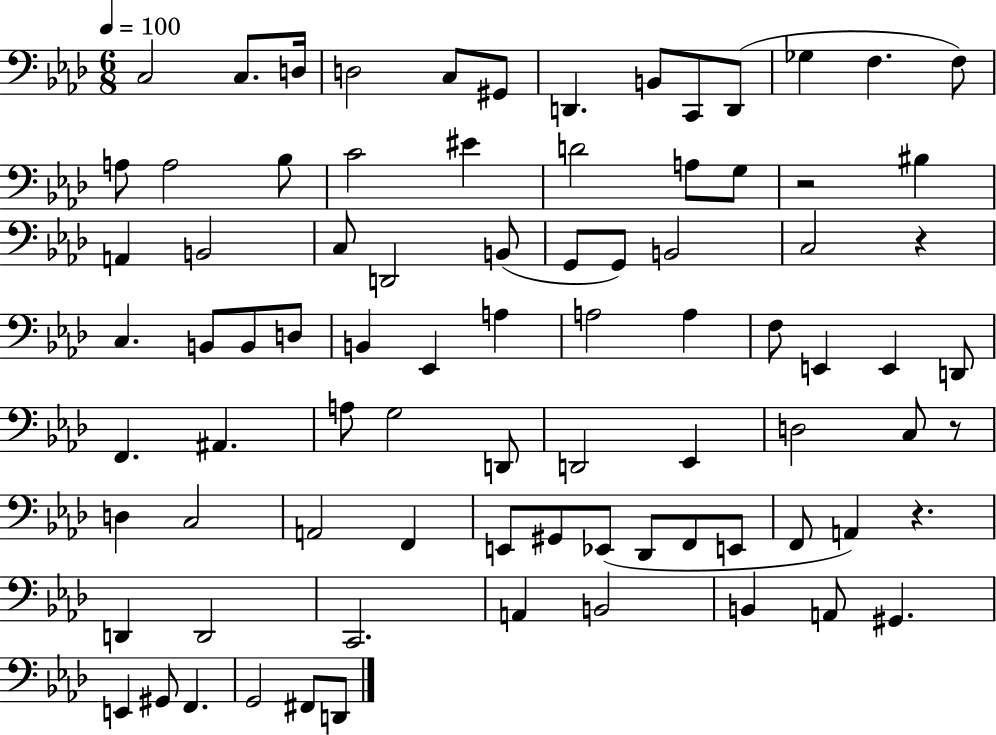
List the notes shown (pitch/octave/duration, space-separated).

C3/h C3/e. D3/s D3/h C3/e G#2/e D2/q. B2/e C2/e D2/e Gb3/q F3/q. F3/e A3/e A3/h Bb3/e C4/h E#4/q D4/h A3/e G3/e R/h B#3/q A2/q B2/h C3/e D2/h B2/e G2/e G2/e B2/h C3/h R/q C3/q. B2/e B2/e D3/e B2/q Eb2/q A3/q A3/h A3/q F3/e E2/q E2/q D2/e F2/q. A#2/q. A3/e G3/h D2/e D2/h Eb2/q D3/h C3/e R/e D3/q C3/h A2/h F2/q E2/e G#2/e Eb2/e Db2/e F2/e E2/e F2/e A2/q R/q. D2/q D2/h C2/h. A2/q B2/h B2/q A2/e G#2/q. E2/q G#2/e F2/q. G2/h F#2/e D2/e